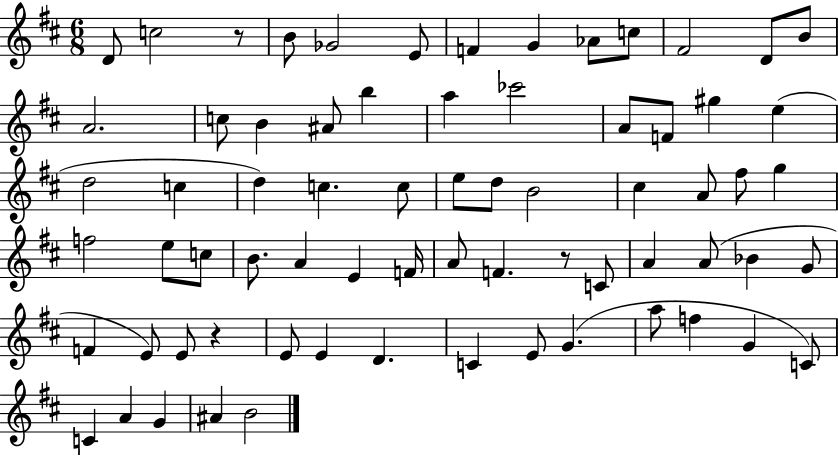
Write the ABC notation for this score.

X:1
T:
M:6/8
L:1/8
K:D
D =c4 z | B _G4 E | =F2 G2 _A =c | F4 D B |
A6 | =c B2 ^A b2 | a2 _c'4 | A =F ^g2 (e2 |
d4 =c2 | d2) =c3 =c | e d B4 | c2 A f g2 |
=f4 e =c | B3/2 A2 E2 =F/2 | A =F3 z =C | A2 (A _B2 G |
=F2 E) E z2 | E E2 D3 | =C2 E (G3 | a =f2 G2 =C) |
=C2 A2 G2 | ^A2 B4 |]